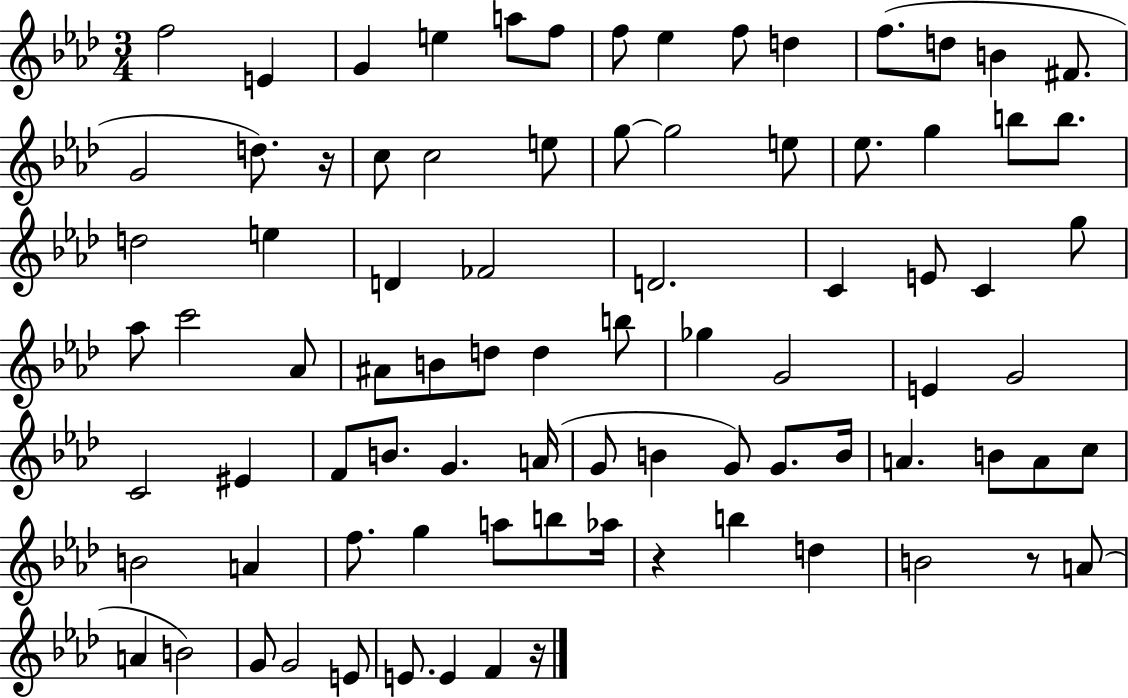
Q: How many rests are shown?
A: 4